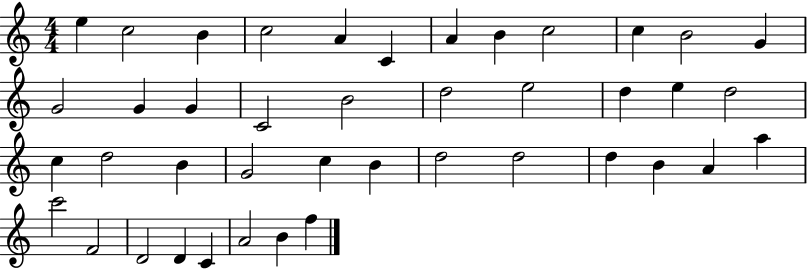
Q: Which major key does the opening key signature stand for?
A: C major